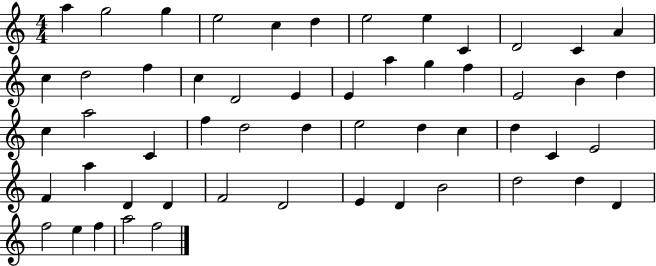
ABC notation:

X:1
T:
M:4/4
L:1/8
K:C
a2 g4 g2 | e4 c2 d2 | e4 e2 C2 | D4 C2 A2 |
c2 d4 f2 | c2 D4 E2 | E2 a2 g2 f2 | E4 B2 d2 |
c2 a4 C2 | f2 d4 d2 | e4 d2 c2 | d2 C2 E4 |
F2 a2 D2 D2 | F4 D4 | E2 D2 B4 | d4 d2 D2 |
f4 e2 f2 | a4 f4 |]